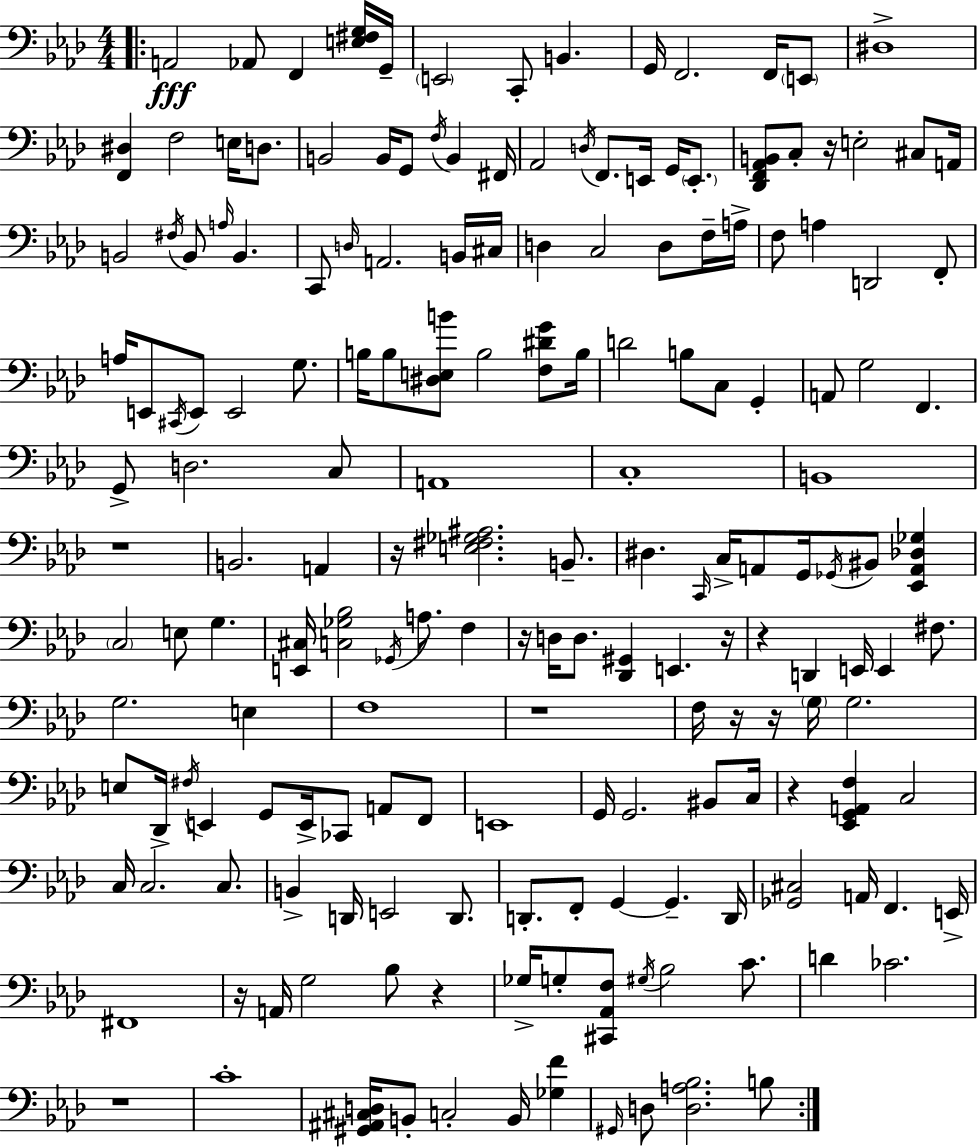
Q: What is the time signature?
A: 4/4